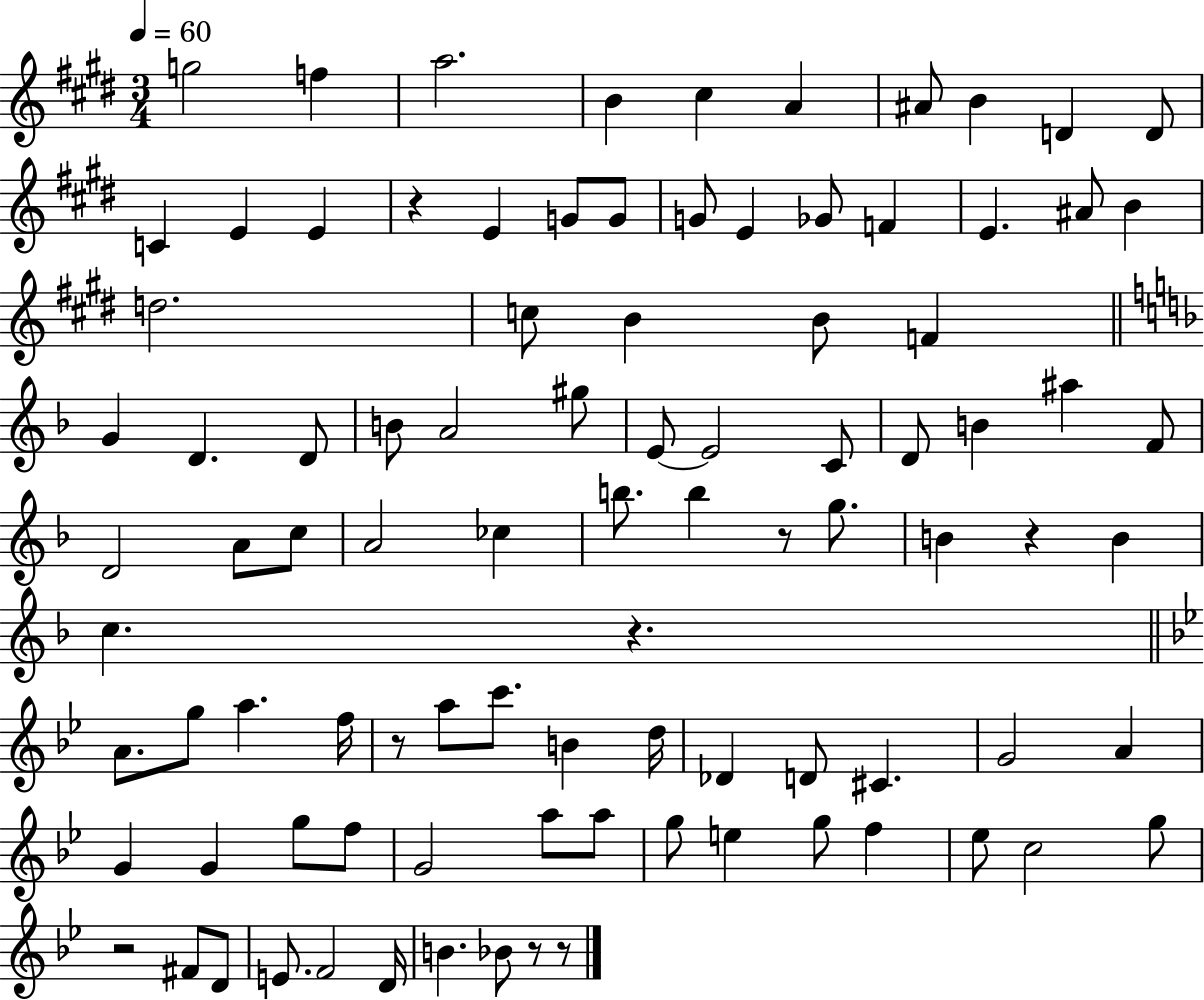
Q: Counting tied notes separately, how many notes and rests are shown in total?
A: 94